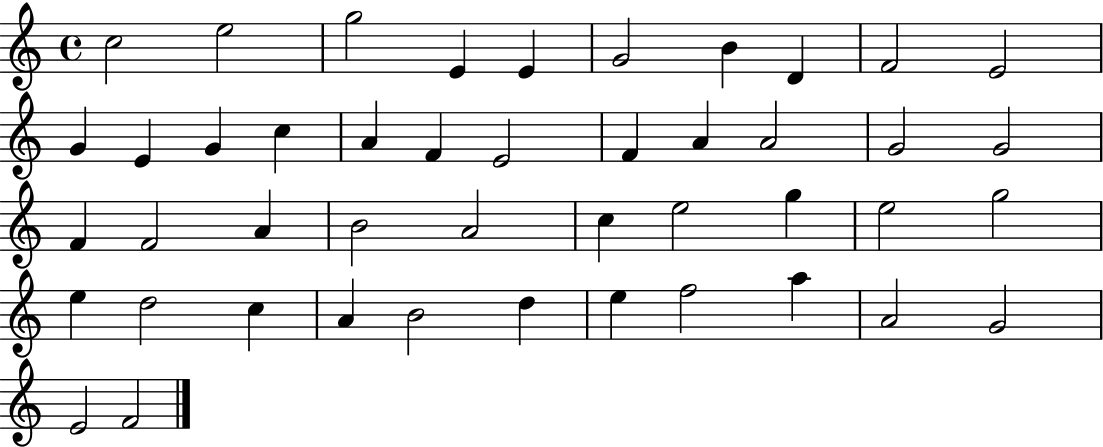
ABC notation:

X:1
T:
M:C
L:1/8
K:C
c4 e4 | g4 E2 E2 | G4 B2 D2 | F4 E4 |
G2 E2 G2 c2 | A2 F2 E4 | F2 A2 A4 | G4 G4 |
F2 F4 A2 | B4 A4 | c2 e4 g2 | e4 g4 |
e2 d4 c2 | A2 B4 d2 | e2 f4 a2 | A4 G4 |
E4 F4 |]